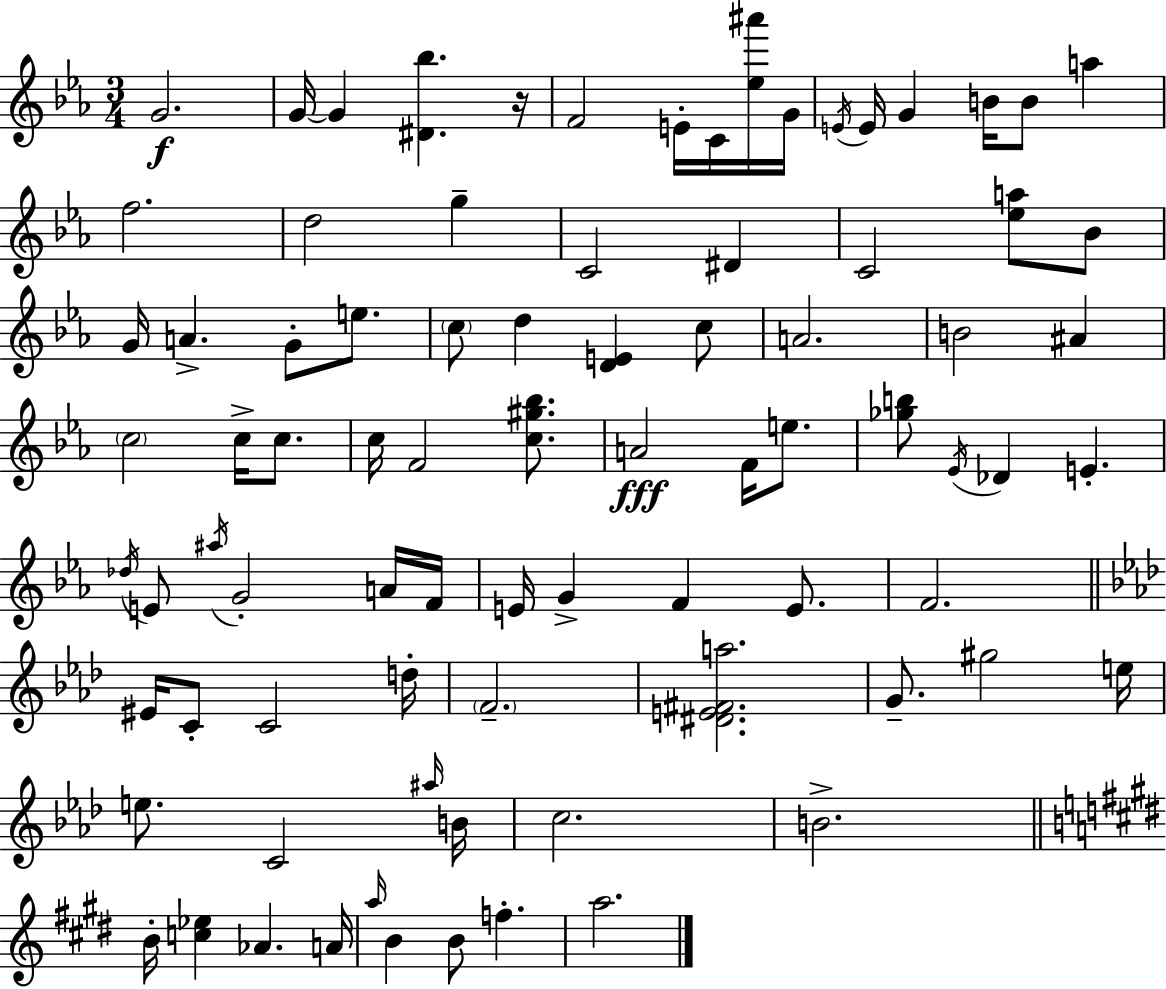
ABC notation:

X:1
T:
M:3/4
L:1/8
K:Eb
!f!G6 | G/2- G2 [^Db]3 z/2 | F4 .=E/2 C/2 [_e^a']/2 G/2 | {/=E/2} =E/2 G2 =B/2 =B =a2 |
f6 | d4 !tenuto!g2 | C4 ^D2 | C4 [e=a] B |
G/2 !accent!=A3 .G =e3/2 | c d2 [D=E]2 c | =A6 | =B4 ^A2 |
c4 !accent!c/2 c3/2 | c/2 F4 [c^gb]3/2 | !fff!=A4 F/2 =e3/2 | [_g=b] {/E/2} _D2 .=E3 |
{/_d/2} =E {/^a/2} .G4 =A/2 F/2 | =E/2 !accent!G2 F2 =E3/2 | F6 ||
K:Ab
^E/2 .C C4 .=d/2 | !tenuto!F6 | [^D=E^F=a]6 | !tenuto!G3/2 ^g4 =e/2 |
=e3/2 C4 {^a/2} =B/2 | c6 | !accent!=B6 ||
K:E
.B/2 [=c_e]2 _A3 =A/2 | {a/2} B2 B .=f3 | a6 |]